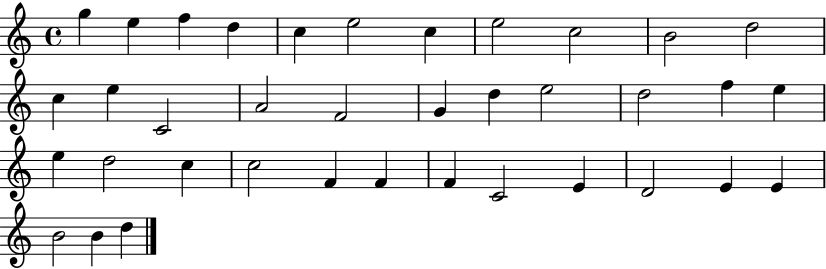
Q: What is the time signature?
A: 4/4